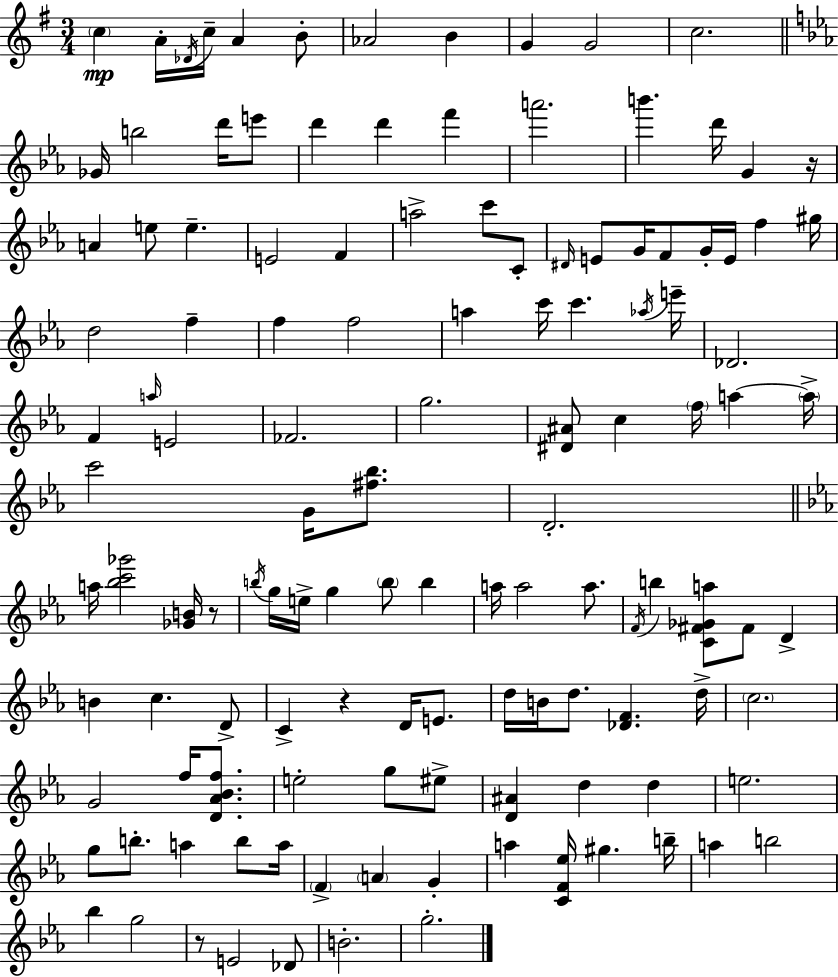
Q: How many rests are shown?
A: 4